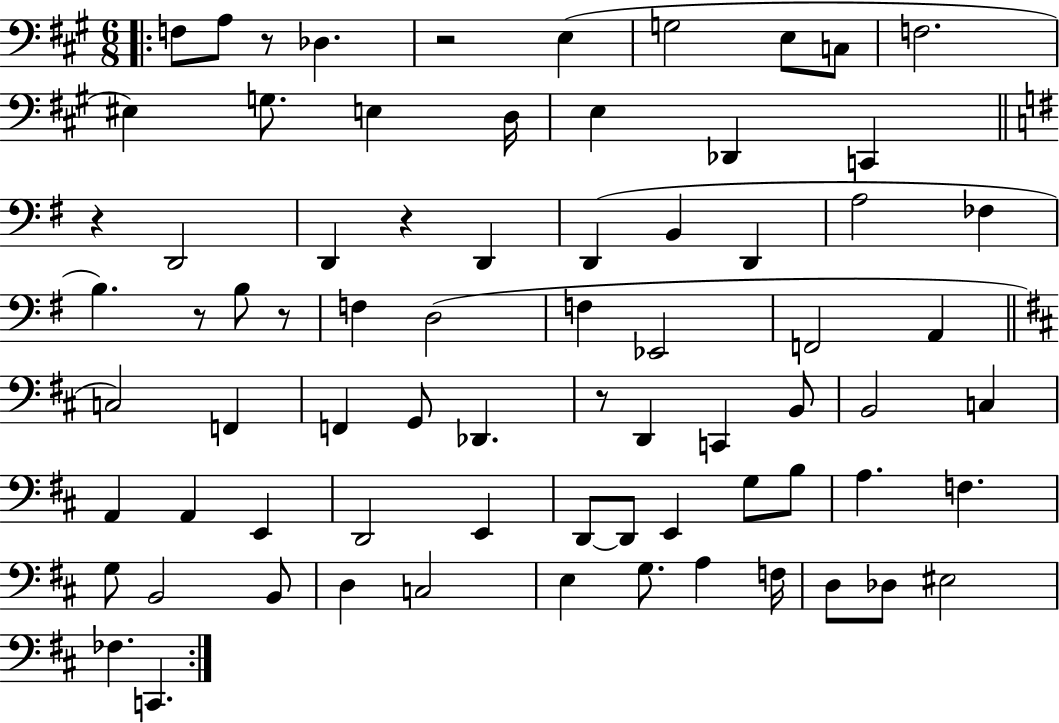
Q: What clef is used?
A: bass